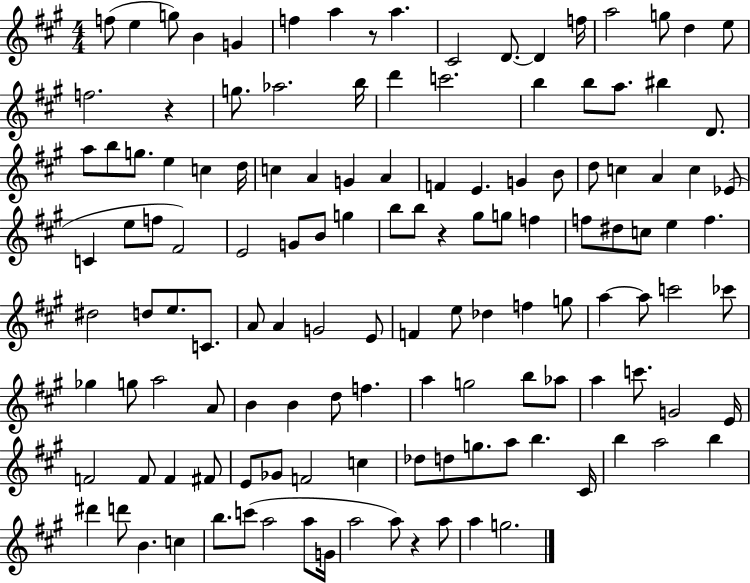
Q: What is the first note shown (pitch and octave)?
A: F5